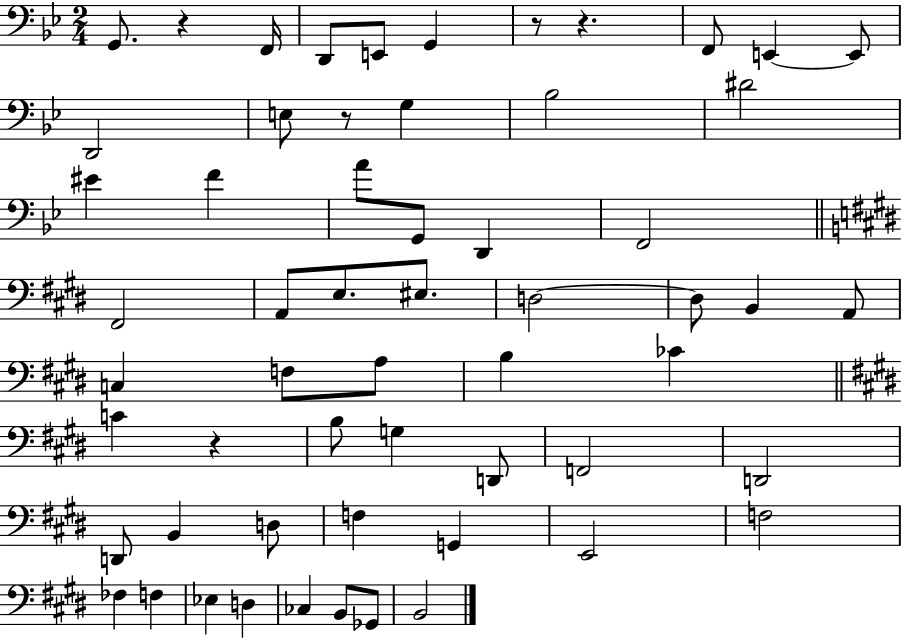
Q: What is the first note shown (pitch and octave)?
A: G2